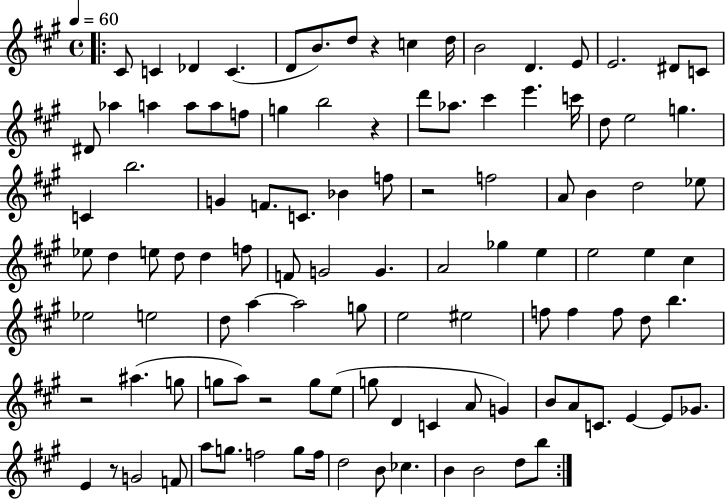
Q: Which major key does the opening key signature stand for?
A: A major